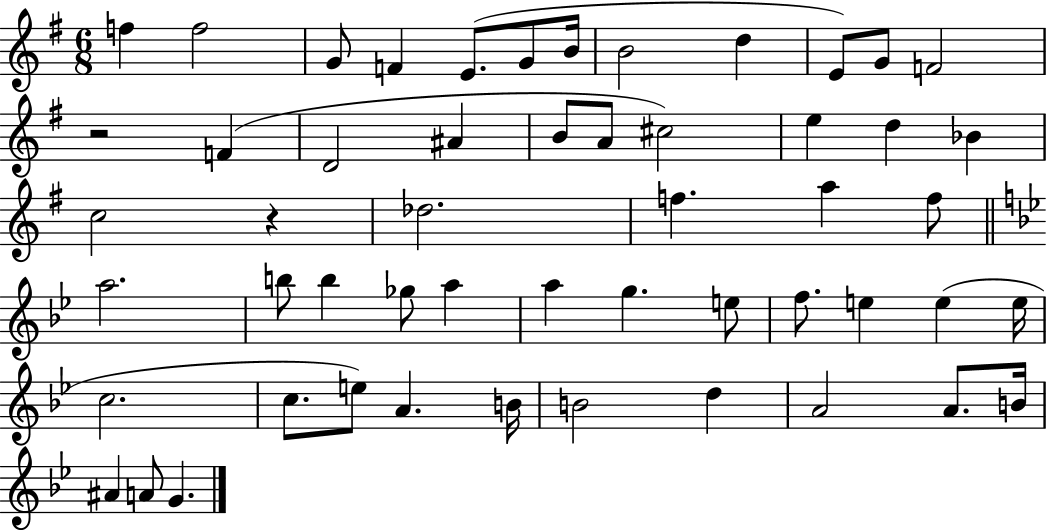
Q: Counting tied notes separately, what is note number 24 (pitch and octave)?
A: F5